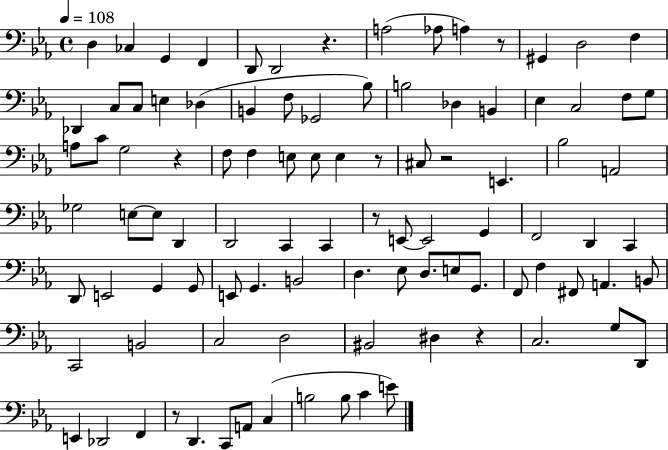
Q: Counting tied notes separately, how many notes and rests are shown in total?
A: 98